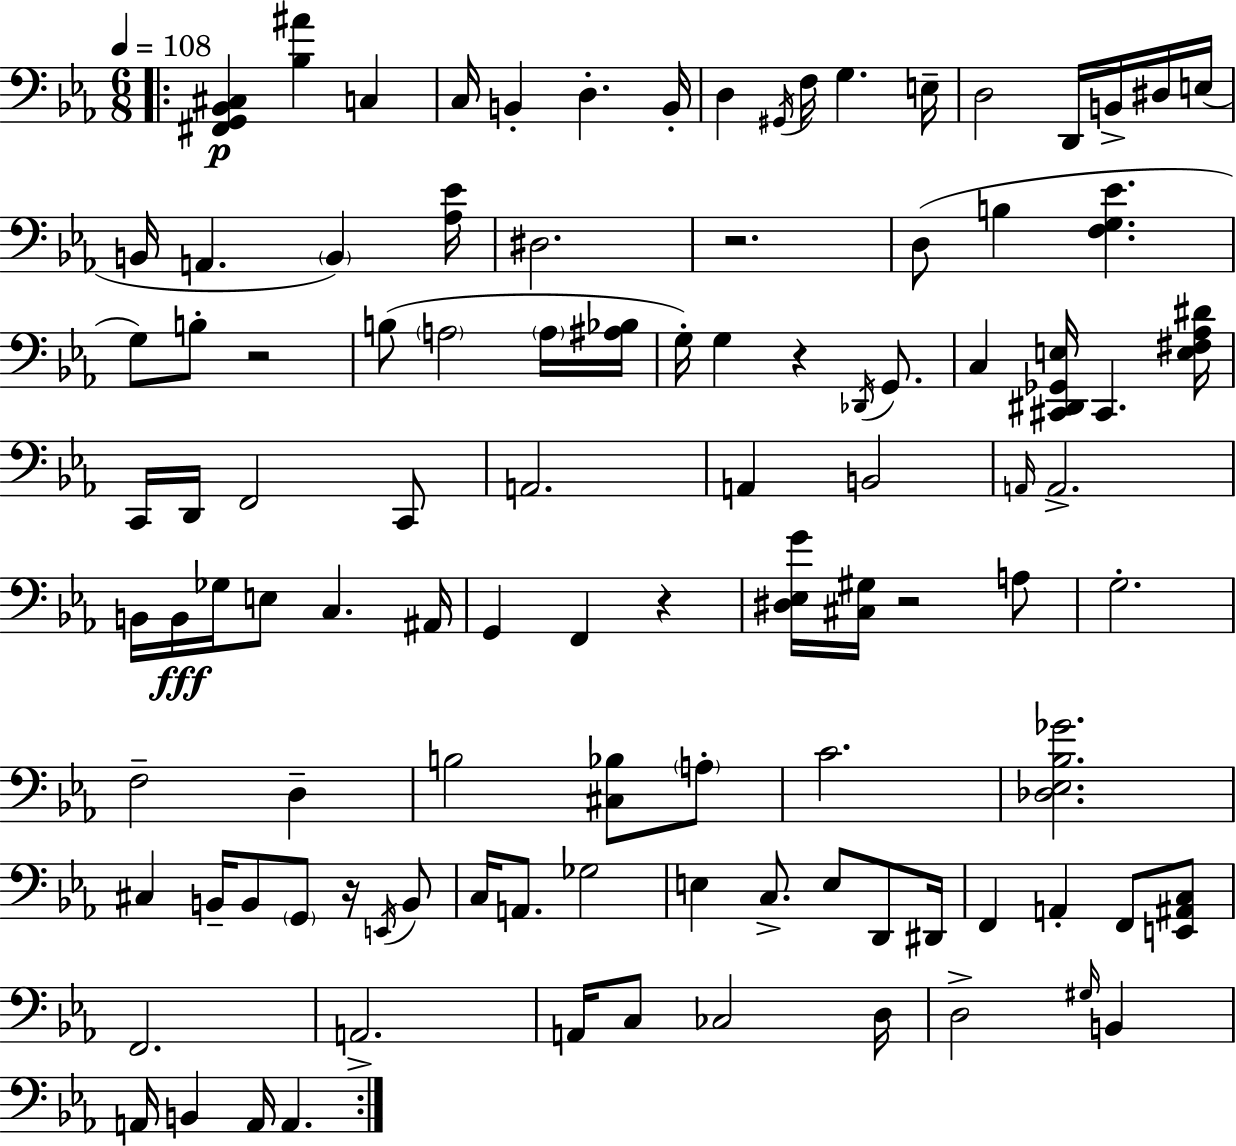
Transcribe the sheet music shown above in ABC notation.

X:1
T:
M:6/8
L:1/8
Q:1/4=108
K:Cm clef=bass
|: !p![^F,,G,,B,,^C,]2 [B,^A]2 =C,2 | C,/2 .=B,,2 .D,3 .=B,,/2 | D,2 {/^G,,/2} F,/2 =G,3 !tenuto!=E,/2 | D,4 D,,/2 !accent!=B,,/2 ^D,/2 (=E,/2 |
=B,,/2 =A,,3 =B,,2) [_A,E]/2 | ^D,6 | z6 | (D, =B,2 [F,G,E]3 |
G,) .=B, z4 | (=B, =A,4 =A,/2 [^A,_B,]/2 | .G,/2) G,2 z2 {/_D,,/2} G,,3/2 | C,2 [^C,,^D,,_G,,=E,]/2 ^C,,3 [=E,^F,A,^D]/2 |
C,,/2 D,,/2 F,,4 C,, | =A,,6 | =A,,2 =B,,4 | {=A,,/2} !accent!=A,,6 |
=B,,/2 !fff!=B,,/2 _G,/2 =E, C,3 ^A,,/2 | G,,2 F,,2 z2 | [^D,E,G]/2 [^C,^G,]/2 z4 =A, | .G,6 |
!tenuto!F,4 !tenuto!D,2 | =B,4 [^C,_B,] .=A, | C6 | [_D,E,B,_G]6 |
^C,2 !tenuto!=B,,/2 =B,, G,, z/2 {/=E,,/2} =B,, | C,/2 =A,,3/2 _G,4 | =E,2 !accent!C,3/2 =E, D,, ^D,,/2 | F,,2 .=A,,2 F,, [=E,,^A,,C,] |
F,,6 | !accent!=A,,6 | =A,,/2 C, _C,4 D,/2 | !accent!D,4 {^G,/2} =B,,2 |
=A,,/2 =B,,2 =A,,/2 =A,,3 :|